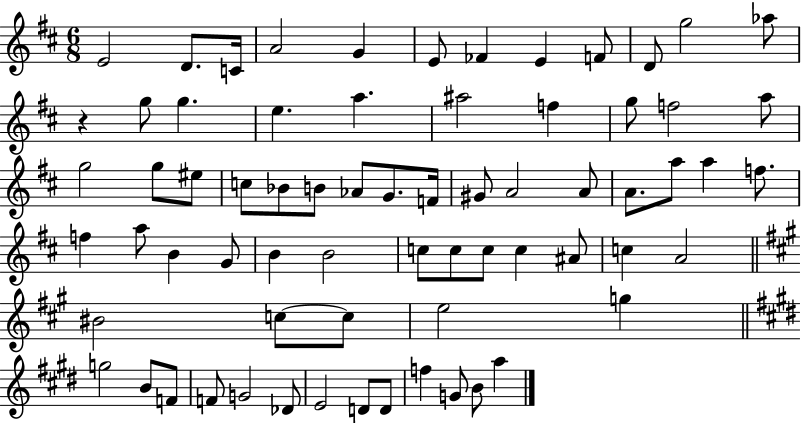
E4/h D4/e. C4/s A4/h G4/q E4/e Fb4/q E4/q F4/e D4/e G5/h Ab5/e R/q G5/e G5/q. E5/q. A5/q. A#5/h F5/q G5/e F5/h A5/e G5/h G5/e E#5/e C5/e Bb4/e B4/e Ab4/e G4/e. F4/s G#4/e A4/h A4/e A4/e. A5/e A5/q F5/e. F5/q A5/e B4/q G4/e B4/q B4/h C5/e C5/e C5/e C5/q A#4/e C5/q A4/h B#4/h C5/e C5/e E5/h G5/q G5/h B4/e F4/e F4/e G4/h Db4/e E4/h D4/e D4/e F5/q G4/e B4/e A5/q